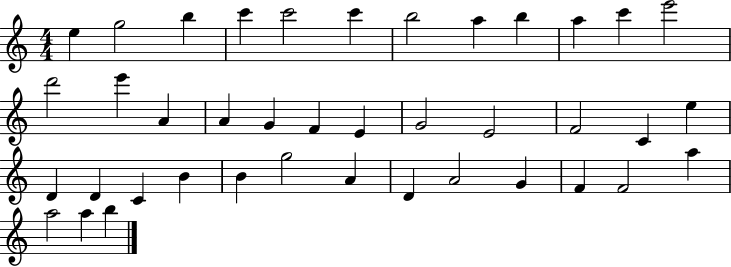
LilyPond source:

{
  \clef treble
  \numericTimeSignature
  \time 4/4
  \key c \major
  e''4 g''2 b''4 | c'''4 c'''2 c'''4 | b''2 a''4 b''4 | a''4 c'''4 e'''2 | \break d'''2 e'''4 a'4 | a'4 g'4 f'4 e'4 | g'2 e'2 | f'2 c'4 e''4 | \break d'4 d'4 c'4 b'4 | b'4 g''2 a'4 | d'4 a'2 g'4 | f'4 f'2 a''4 | \break a''2 a''4 b''4 | \bar "|."
}